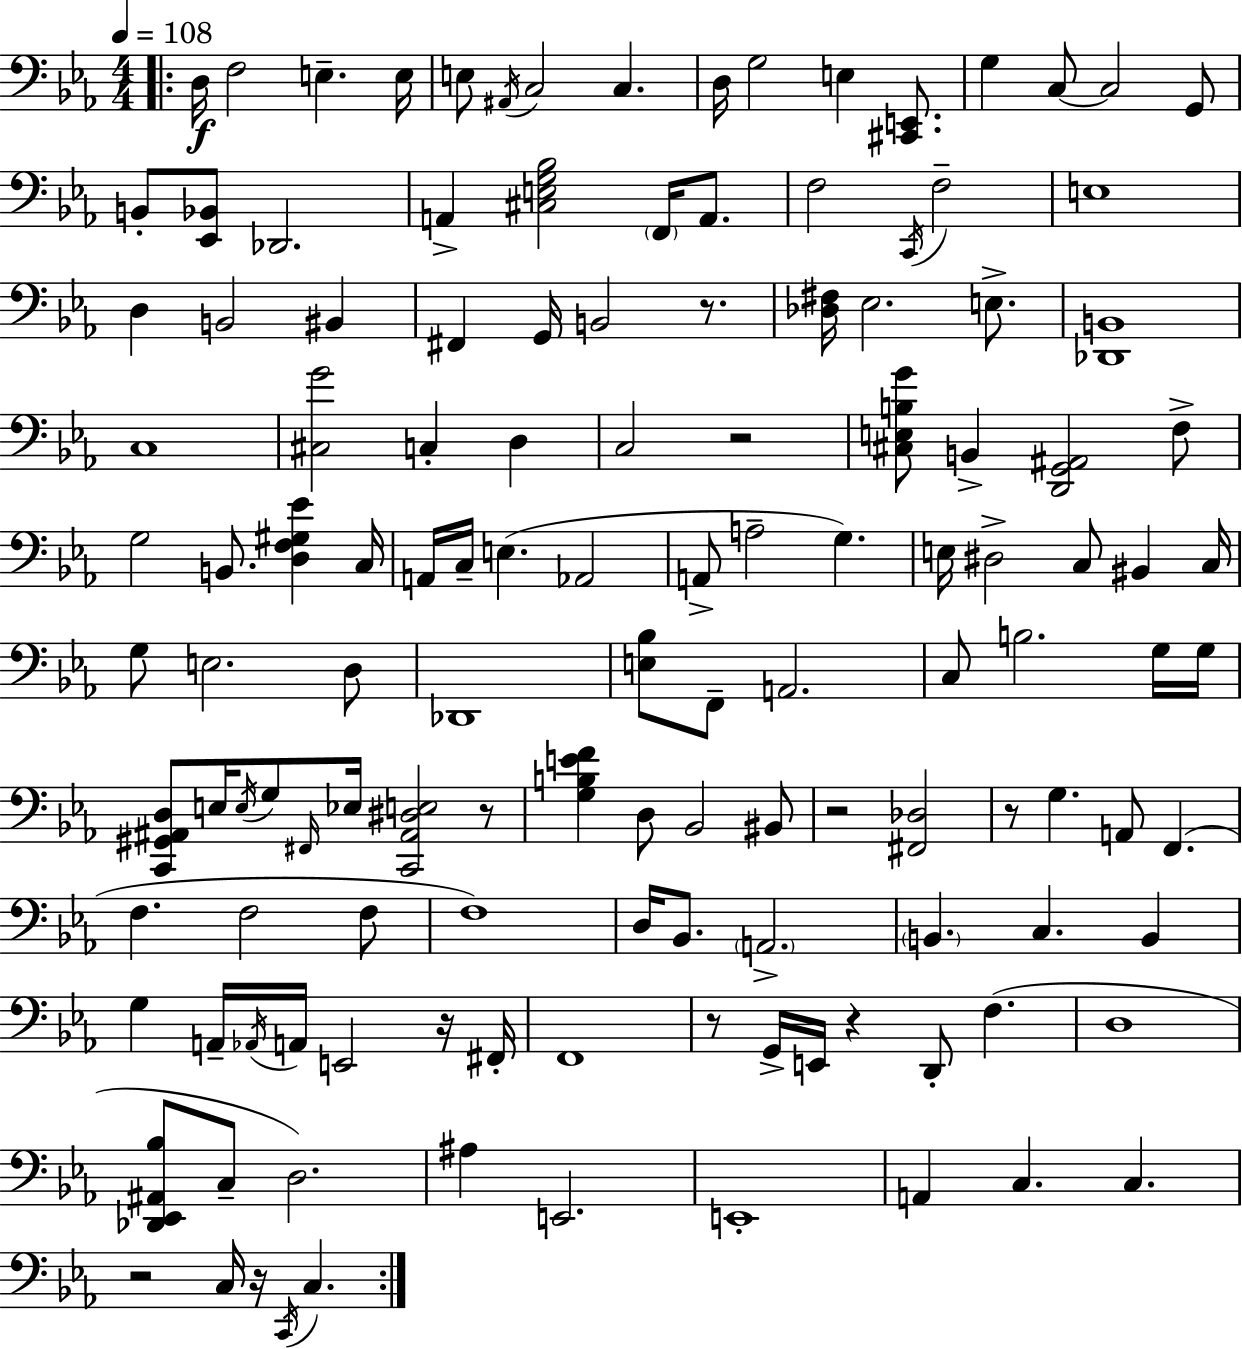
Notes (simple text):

D3/s F3/h E3/q. E3/s E3/e {A#2/s} C3/h C3/q. D3/s G3/h E3/q [C#2,E2]/e. G3/q C3/e C3/h G2/e B2/e [Eb2,Bb2]/e Db2/h. A2/q [C#3,E3,G3,Bb3]/h F2/s A2/e. F3/h {C2/s} F3/h E3/w D3/q B2/h B#2/q F#2/q G2/s B2/h R/e. [Db3,F#3]/s Eb3/h. E3/e. [Db2,B2]/w C3/w [C#3,G4]/h C3/q D3/q C3/h R/h [C#3,E3,B3,G4]/e B2/q [D2,G2,A#2]/h F3/e G3/h B2/e. [D3,F3,G#3,Eb4]/q C3/s A2/s C3/s E3/q. Ab2/h A2/e A3/h G3/q. E3/s D#3/h C3/e B#2/q C3/s G3/e E3/h. D3/e Db2/w [E3,Bb3]/e F2/e A2/h. C3/e B3/h. G3/s G3/s [C2,G#2,A#2,D3]/e E3/s {E3/s} G3/e {F#2/s} Eb3/s [C2,A#2,D#3,E3]/h R/e [G3,B3,E4,F4]/q D3/e Bb2/h B#2/e R/h [F#2,Db3]/h R/e G3/q. A2/e F2/q. F3/q. F3/h F3/e F3/w D3/s Bb2/e. A2/h. B2/q. C3/q. B2/q G3/q A2/s {Ab2/s} A2/s E2/h R/s F#2/s F2/w R/e G2/s E2/s R/q D2/e F3/q. D3/w [Db2,Eb2,A#2,Bb3]/e C3/e D3/h. A#3/q E2/h. E2/w A2/q C3/q. C3/q. R/h C3/s R/s {C2/s} C3/q.